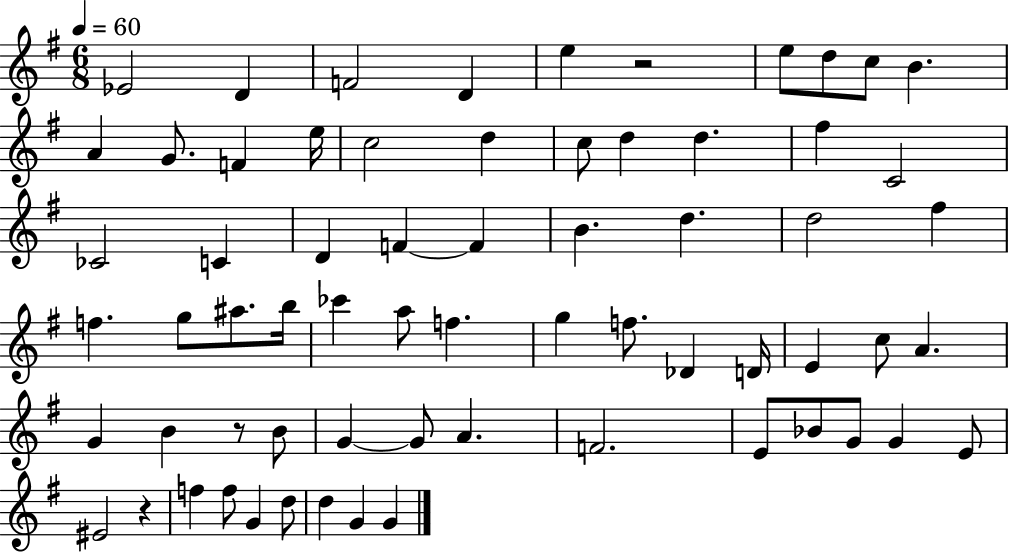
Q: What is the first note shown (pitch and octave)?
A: Eb4